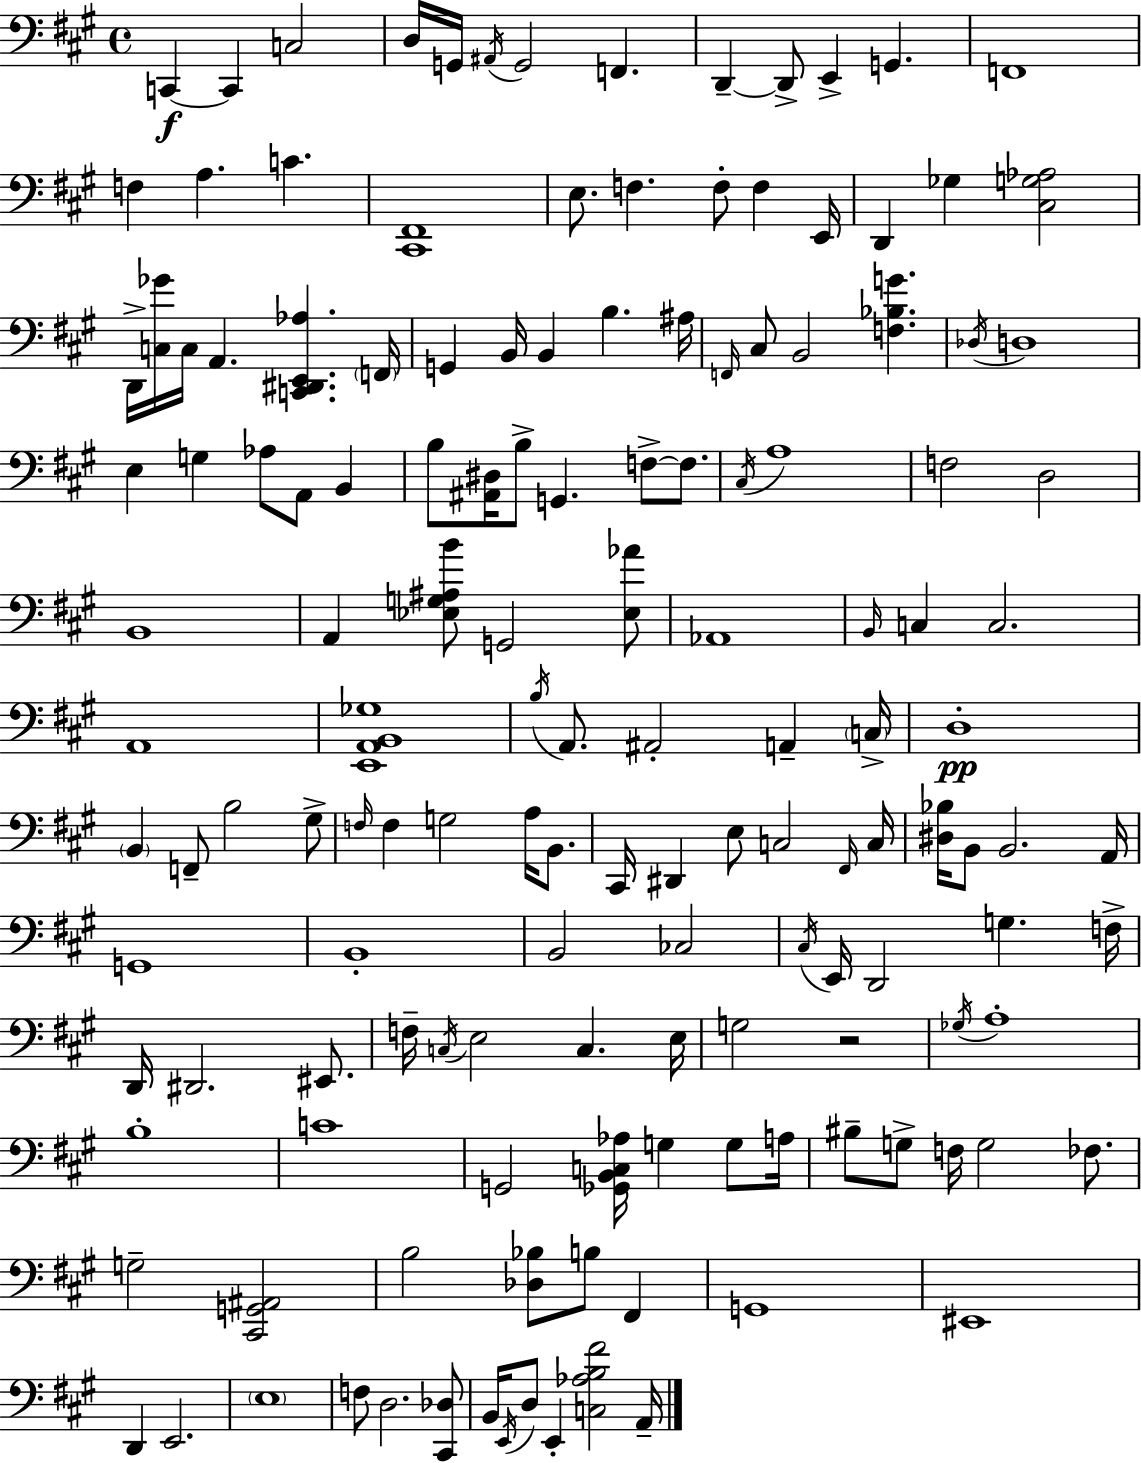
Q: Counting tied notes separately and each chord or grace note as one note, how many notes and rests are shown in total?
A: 146